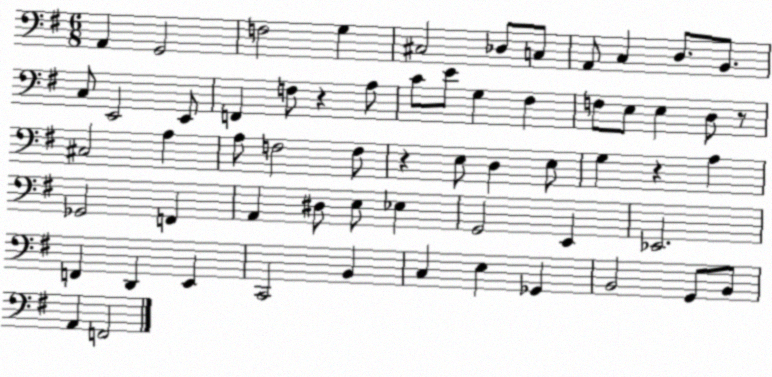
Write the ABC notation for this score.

X:1
T:
M:6/8
L:1/8
K:G clef=bass
A,,2 G,,4 | =F,4 G,2 | ^C,4 _D, =C, | A,, C,2 D,3/2 B,,3/2 |
C, E,,4 E,, | =F,,2 =F, z2 A, | C E G,2 F,2 | =F, E, E,2 D, z |
^C,4 A,2 | A, =F,4 =F, | z2 E, D,2 E, | G,2 z2 A,2 |
_G,,4 =F,,2 | A,,2 ^D, E, _E,2 | G,,4 E,,2 | _E,,6 |
=F,,2 D,,2 E,,2 | C,,4 B,,2 | C,2 E,2 _G,,2 | B,,4 G,, B,, |
A,,2 =F,,4 |]